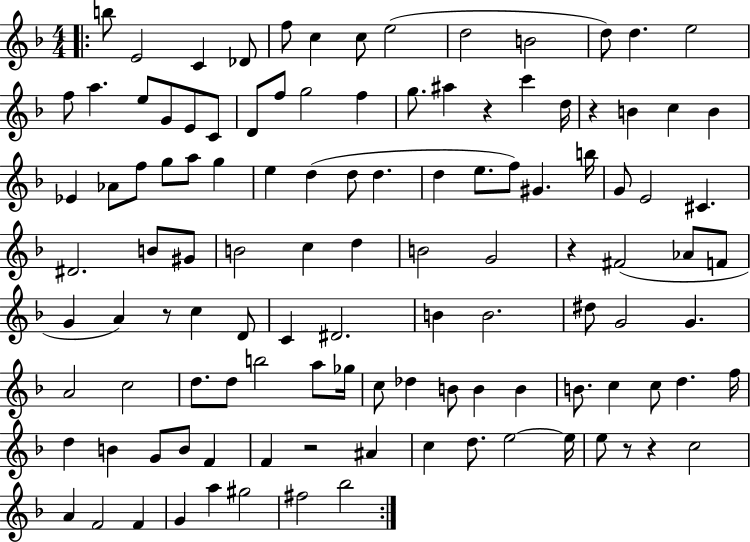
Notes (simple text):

B5/e E4/h C4/q Db4/e F5/e C5/q C5/e E5/h D5/h B4/h D5/e D5/q. E5/h F5/e A5/q. E5/e G4/e E4/e C4/e D4/e F5/e G5/h F5/q G5/e. A#5/q R/q C6/q D5/s R/q B4/q C5/q B4/q Eb4/q Ab4/e F5/e G5/e A5/e G5/q E5/q D5/q D5/e D5/q. D5/q E5/e. F5/e G#4/q. B5/s G4/e E4/h C#4/q. D#4/h. B4/e G#4/e B4/h C5/q D5/q B4/h G4/h R/q F#4/h Ab4/e F4/e G4/q A4/q R/e C5/q D4/e C4/q D#4/h. B4/q B4/h. D#5/e G4/h G4/q. A4/h C5/h D5/e. D5/e B5/h A5/e Gb5/s C5/e Db5/q B4/e B4/q B4/q B4/e. C5/q C5/e D5/q. F5/s D5/q B4/q G4/e B4/e F4/q F4/q R/h A#4/q C5/q D5/e. E5/h E5/s E5/e R/e R/q C5/h A4/q F4/h F4/q G4/q A5/q G#5/h F#5/h Bb5/h